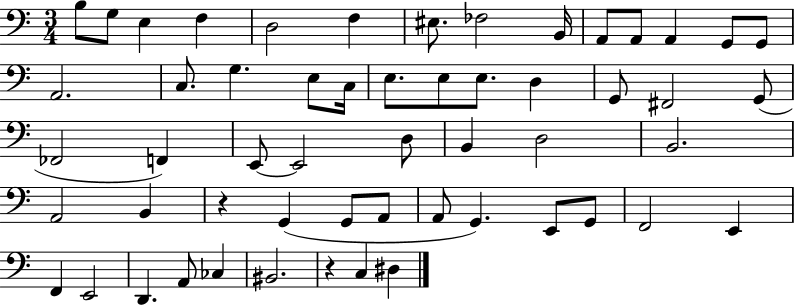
B3/e G3/e E3/q F3/q D3/h F3/q E#3/e. Fb3/h B2/s A2/e A2/e A2/q G2/e G2/e A2/h. C3/e. G3/q. E3/e C3/s E3/e. E3/e E3/e. D3/q G2/e F#2/h G2/e Fb2/h F2/q E2/e E2/h D3/e B2/q D3/h B2/h. A2/h B2/q R/q G2/q G2/e A2/e A2/e G2/q. E2/e G2/e F2/h E2/q F2/q E2/h D2/q. A2/e Cb3/q B#2/h. R/q C3/q D#3/q